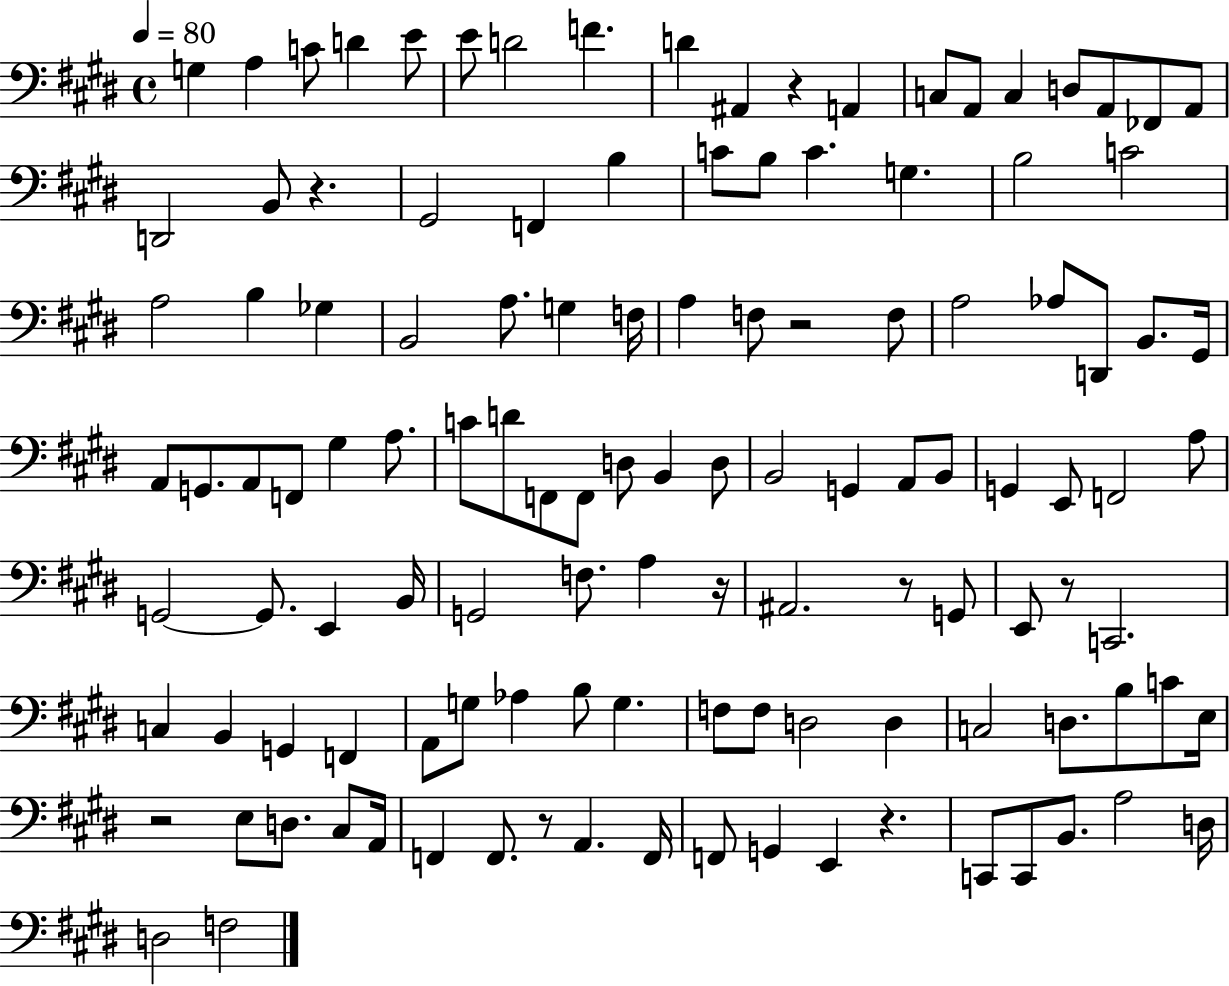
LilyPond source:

{
  \clef bass
  \time 4/4
  \defaultTimeSignature
  \key e \major
  \tempo 4 = 80
  g4 a4 c'8 d'4 e'8 | e'8 d'2 f'4. | d'4 ais,4 r4 a,4 | c8 a,8 c4 d8 a,8 fes,8 a,8 | \break d,2 b,8 r4. | gis,2 f,4 b4 | c'8 b8 c'4. g4. | b2 c'2 | \break a2 b4 ges4 | b,2 a8. g4 f16 | a4 f8 r2 f8 | a2 aes8 d,8 b,8. gis,16 | \break a,8 g,8. a,8 f,8 gis4 a8. | c'8 d'8 f,8 f,8 d8 b,4 d8 | b,2 g,4 a,8 b,8 | g,4 e,8 f,2 a8 | \break g,2~ g,8. e,4 b,16 | g,2 f8. a4 r16 | ais,2. r8 g,8 | e,8 r8 c,2. | \break c4 b,4 g,4 f,4 | a,8 g8 aes4 b8 g4. | f8 f8 d2 d4 | c2 d8. b8 c'8 e16 | \break r2 e8 d8. cis8 a,16 | f,4 f,8. r8 a,4. f,16 | f,8 g,4 e,4 r4. | c,8 c,8 b,8. a2 d16 | \break d2 f2 | \bar "|."
}